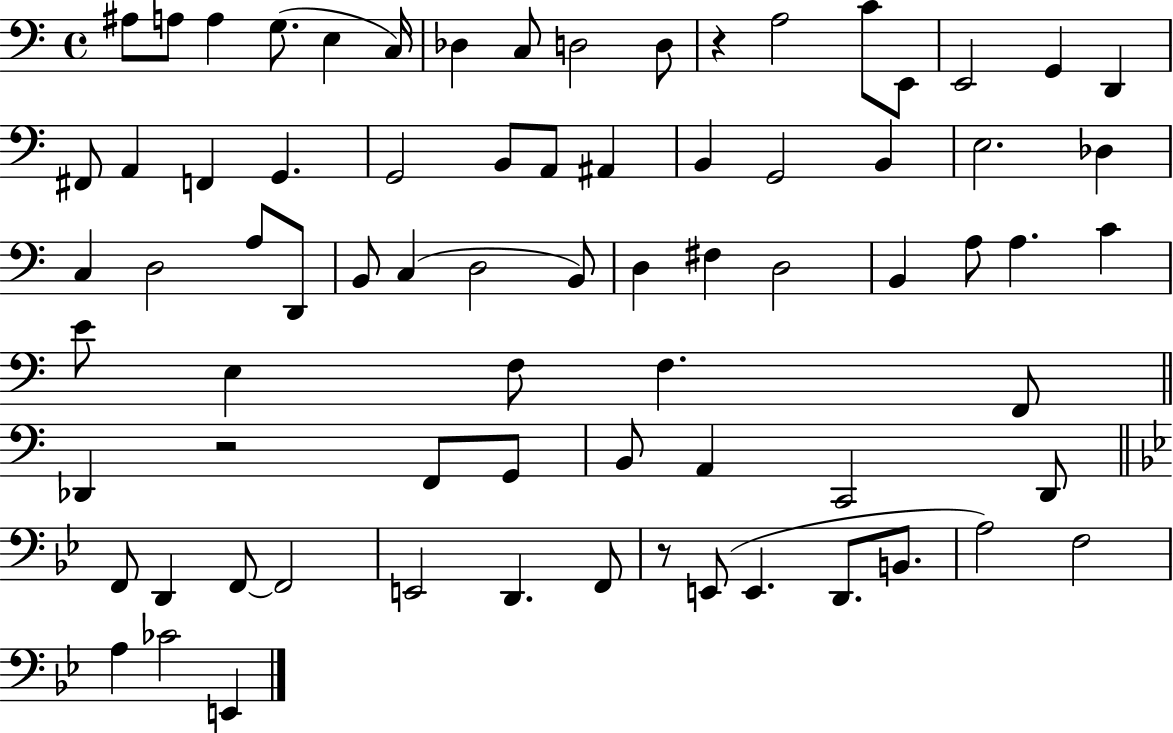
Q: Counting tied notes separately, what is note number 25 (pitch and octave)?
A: B2